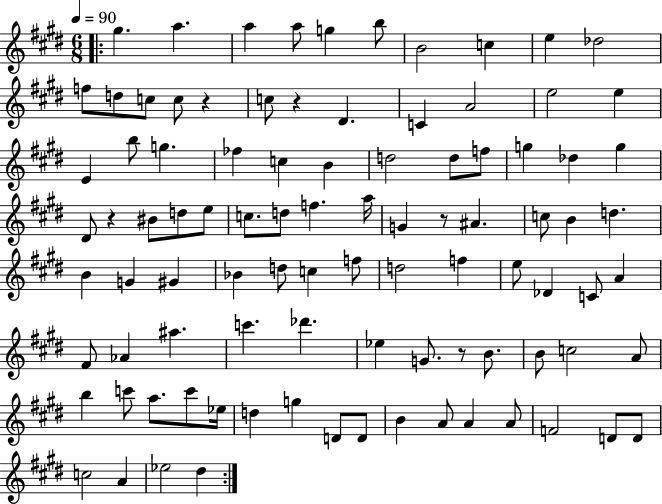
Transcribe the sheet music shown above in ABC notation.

X:1
T:
M:6/8
L:1/8
Q:1/4=90
K:E
|: g3 a3 | a2 a =g2 b | B4 =c2 | e2 _d4 |
=f =d =c =c z2 | =c z2 D3 | =C2 A4 | e4 e2 |
E2 b =g3 | _f2 =c2 B2 | =d4 =d =f | =g2 _d2 =g2 |
D z2 ^B =d e | =c3/2 =d =f3 a/2 | =G2 z ^A3 | =c B2 =d3 |
B2 =G2 ^G2 | _B2 =d =c2 =f | =d4 =f2 | e _D2 =C A2 |
F _A2 ^a3 | =c'3 _d'3 | _e2 =G3/2 z B3/2 | B =c4 A |
b2 =c' a3/2 =c' _e/2 | =d2 =g2 =D =D | B2 A A2 A | =F4 =D =D |
=c4 A2 | _e4 d2 :|